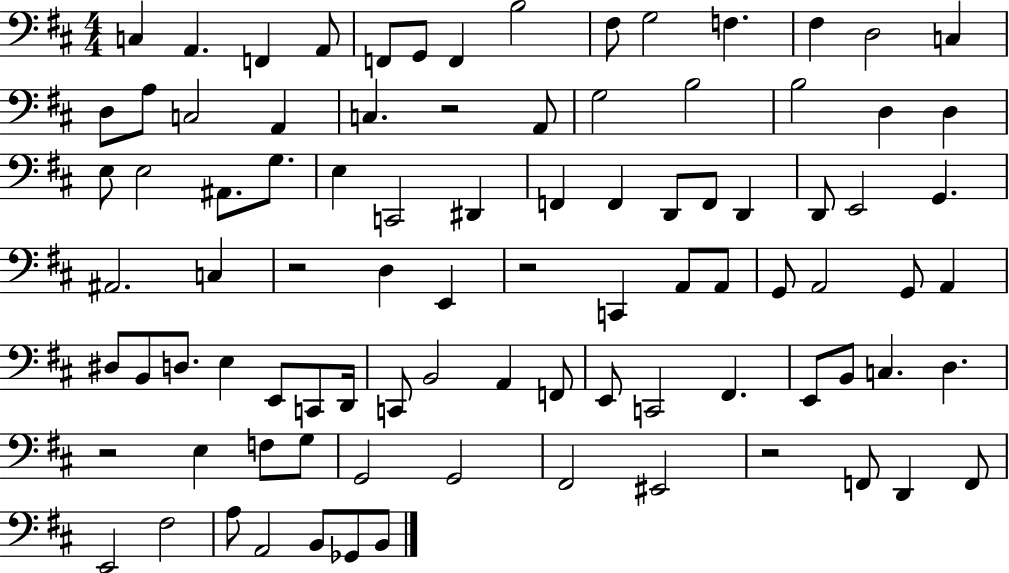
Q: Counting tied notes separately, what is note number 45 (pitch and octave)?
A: C2